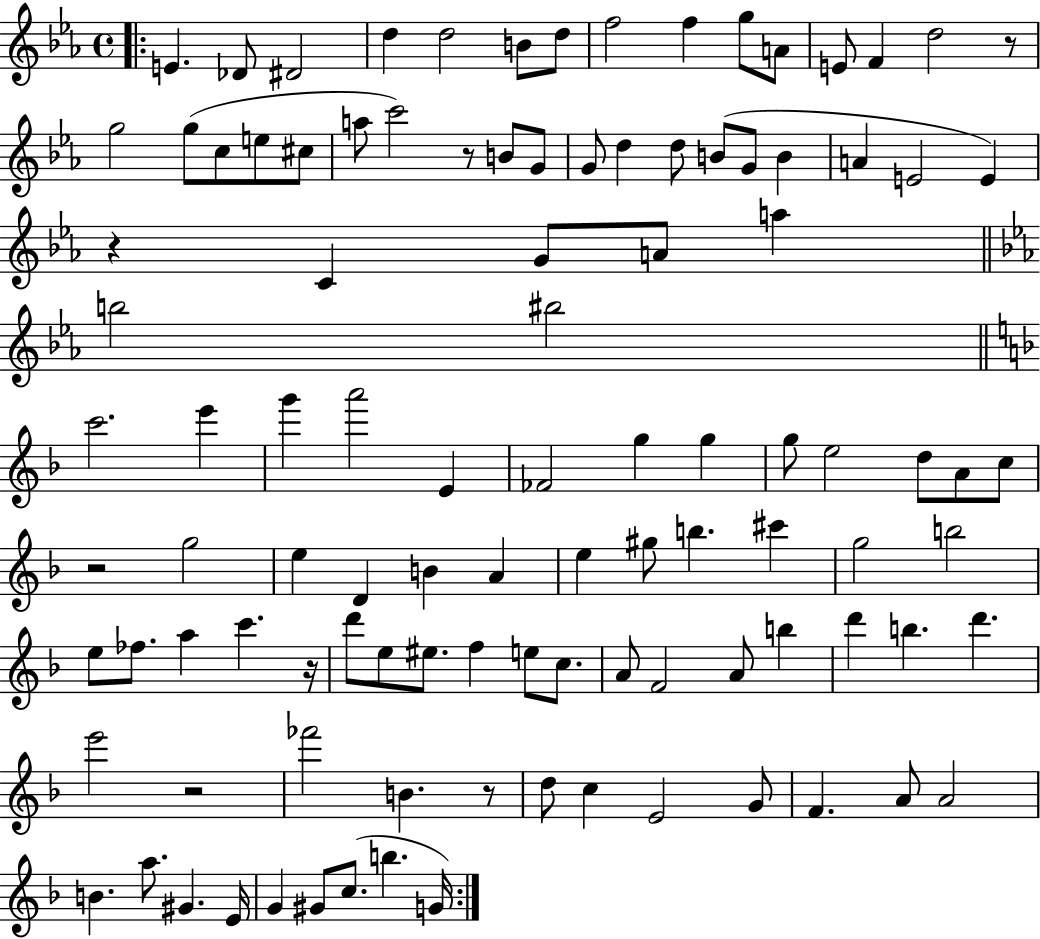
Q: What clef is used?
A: treble